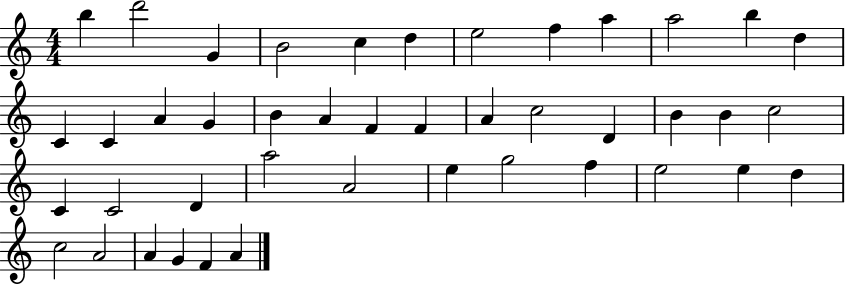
{
  \clef treble
  \numericTimeSignature
  \time 4/4
  \key c \major
  b''4 d'''2 g'4 | b'2 c''4 d''4 | e''2 f''4 a''4 | a''2 b''4 d''4 | \break c'4 c'4 a'4 g'4 | b'4 a'4 f'4 f'4 | a'4 c''2 d'4 | b'4 b'4 c''2 | \break c'4 c'2 d'4 | a''2 a'2 | e''4 g''2 f''4 | e''2 e''4 d''4 | \break c''2 a'2 | a'4 g'4 f'4 a'4 | \bar "|."
}